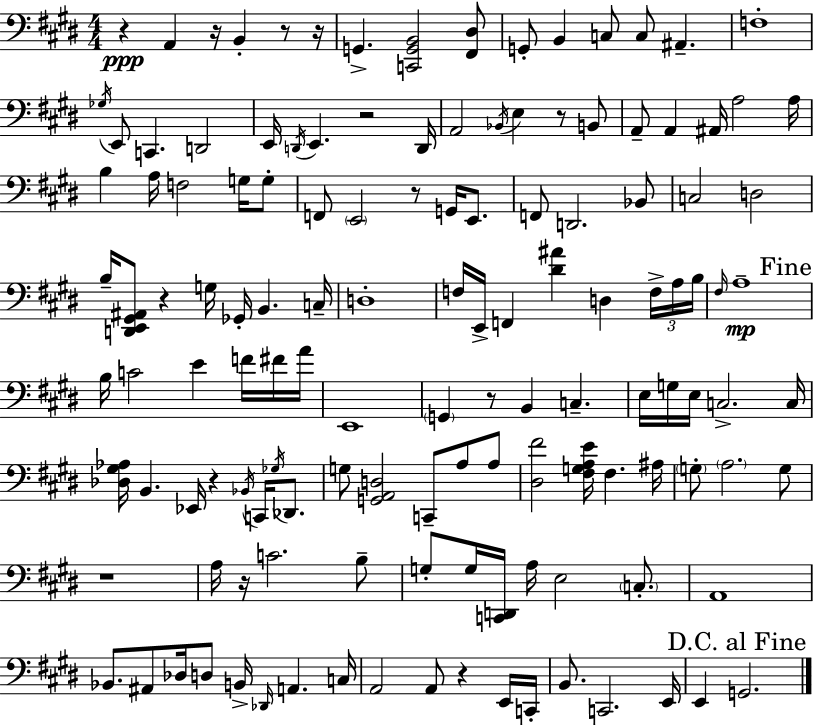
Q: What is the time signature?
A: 4/4